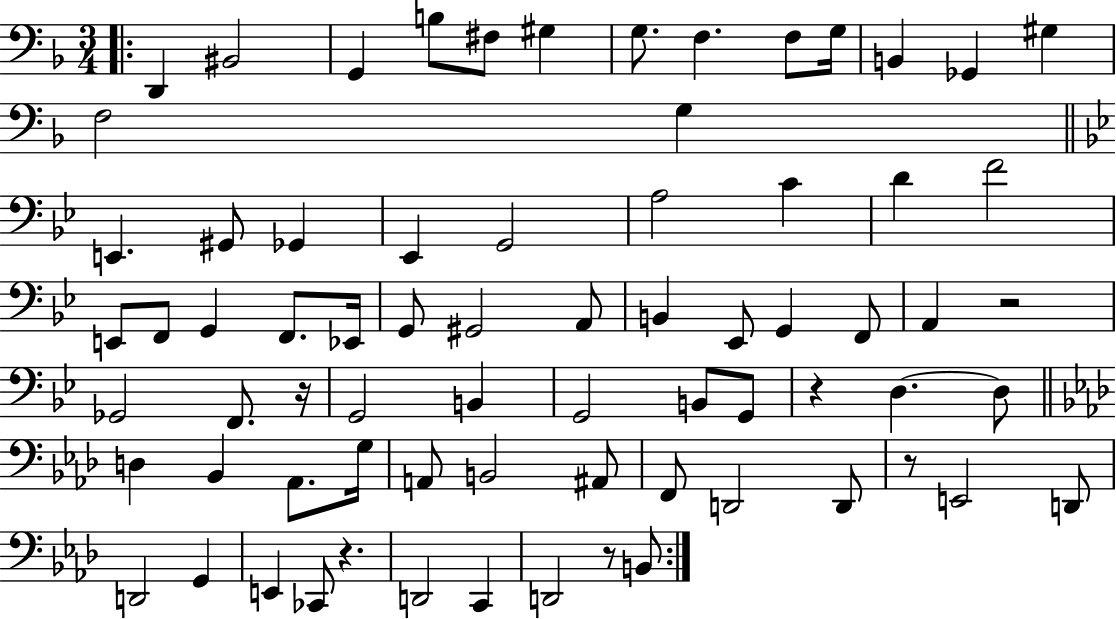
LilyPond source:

{
  \clef bass
  \numericTimeSignature
  \time 3/4
  \key f \major
  \repeat volta 2 { \bar ".|:" d,4 bis,2 | g,4 b8 fis8 gis4 | g8. f4. f8 g16 | b,4 ges,4 gis4 | \break f2 g4 | \bar "||" \break \key g \minor e,4. gis,8 ges,4 | ees,4 g,2 | a2 c'4 | d'4 f'2 | \break e,8 f,8 g,4 f,8. ees,16 | g,8 gis,2 a,8 | b,4 ees,8 g,4 f,8 | a,4 r2 | \break ges,2 f,8. r16 | g,2 b,4 | g,2 b,8 g,8 | r4 d4.~ d8 | \break \bar "||" \break \key f \minor d4 bes,4 aes,8. g16 | a,8 b,2 ais,8 | f,8 d,2 d,8 | r8 e,2 d,8 | \break d,2 g,4 | e,4 ces,8 r4. | d,2 c,4 | d,2 r8 b,8 | \break }
}